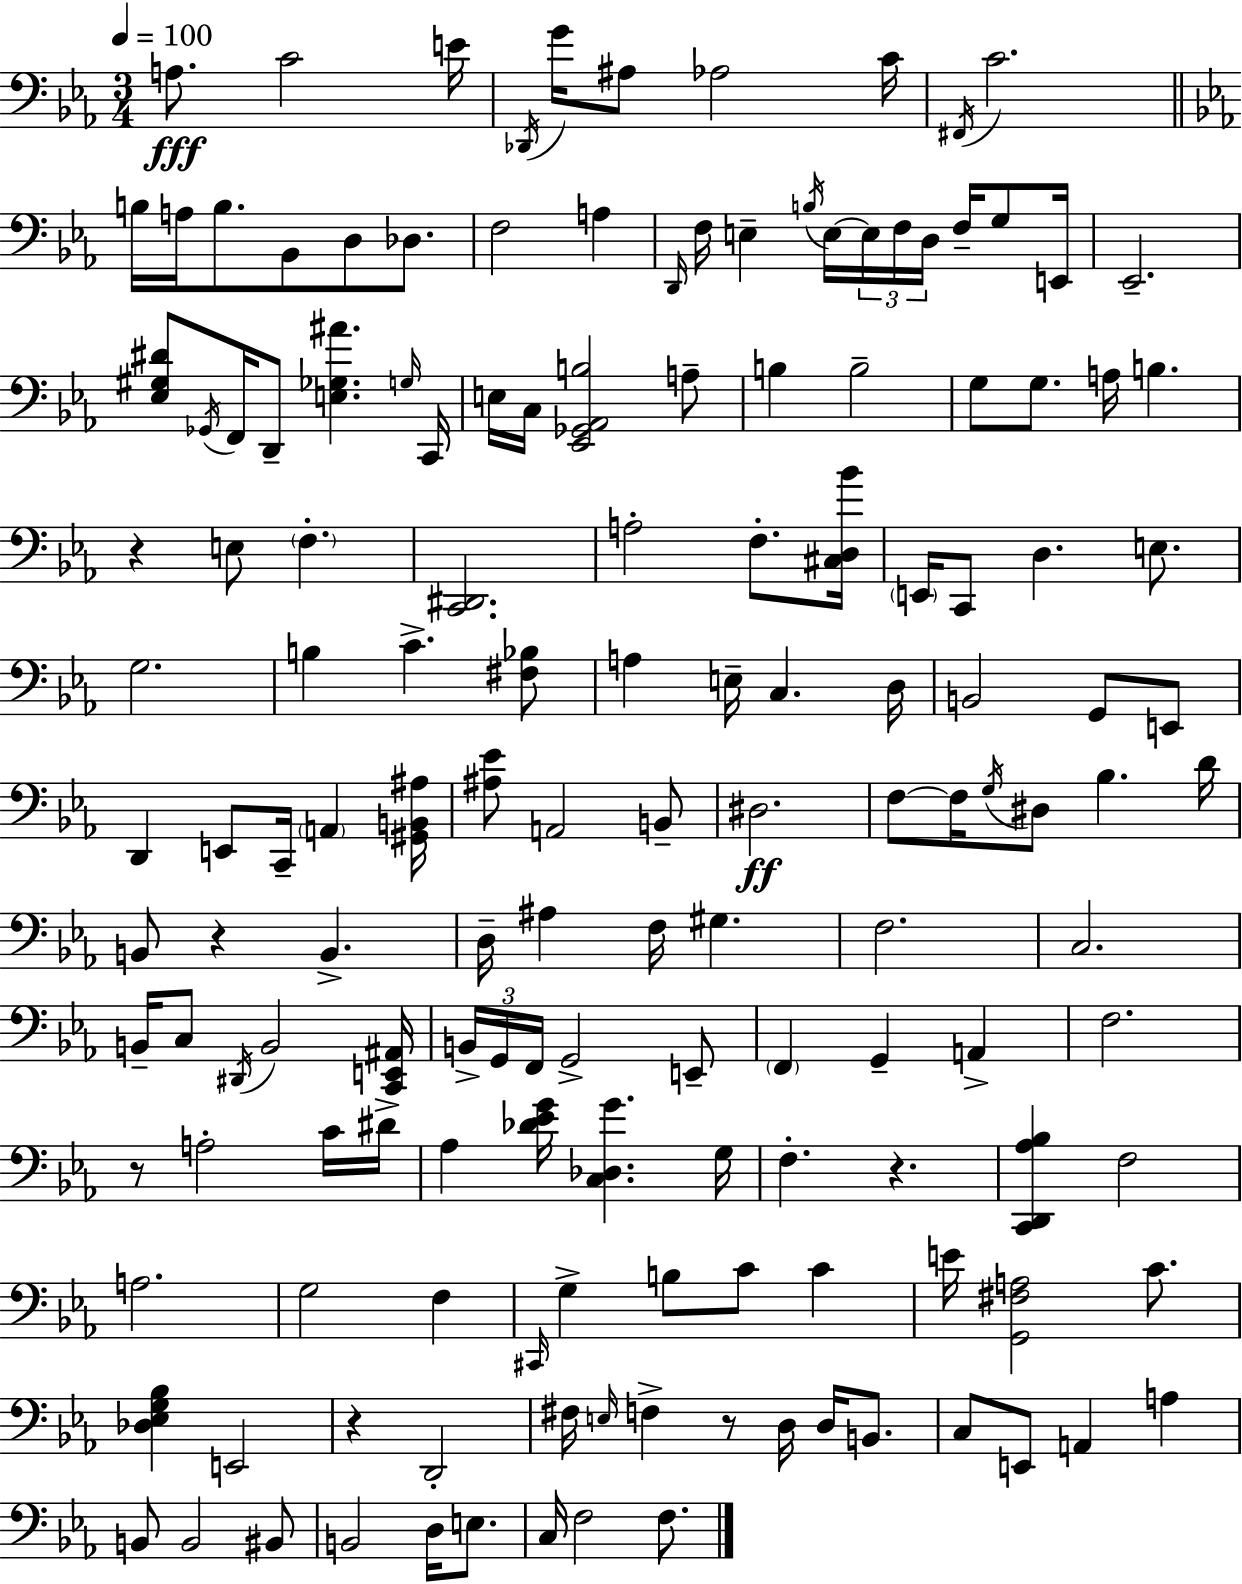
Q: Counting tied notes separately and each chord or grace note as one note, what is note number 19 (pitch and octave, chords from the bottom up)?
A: D2